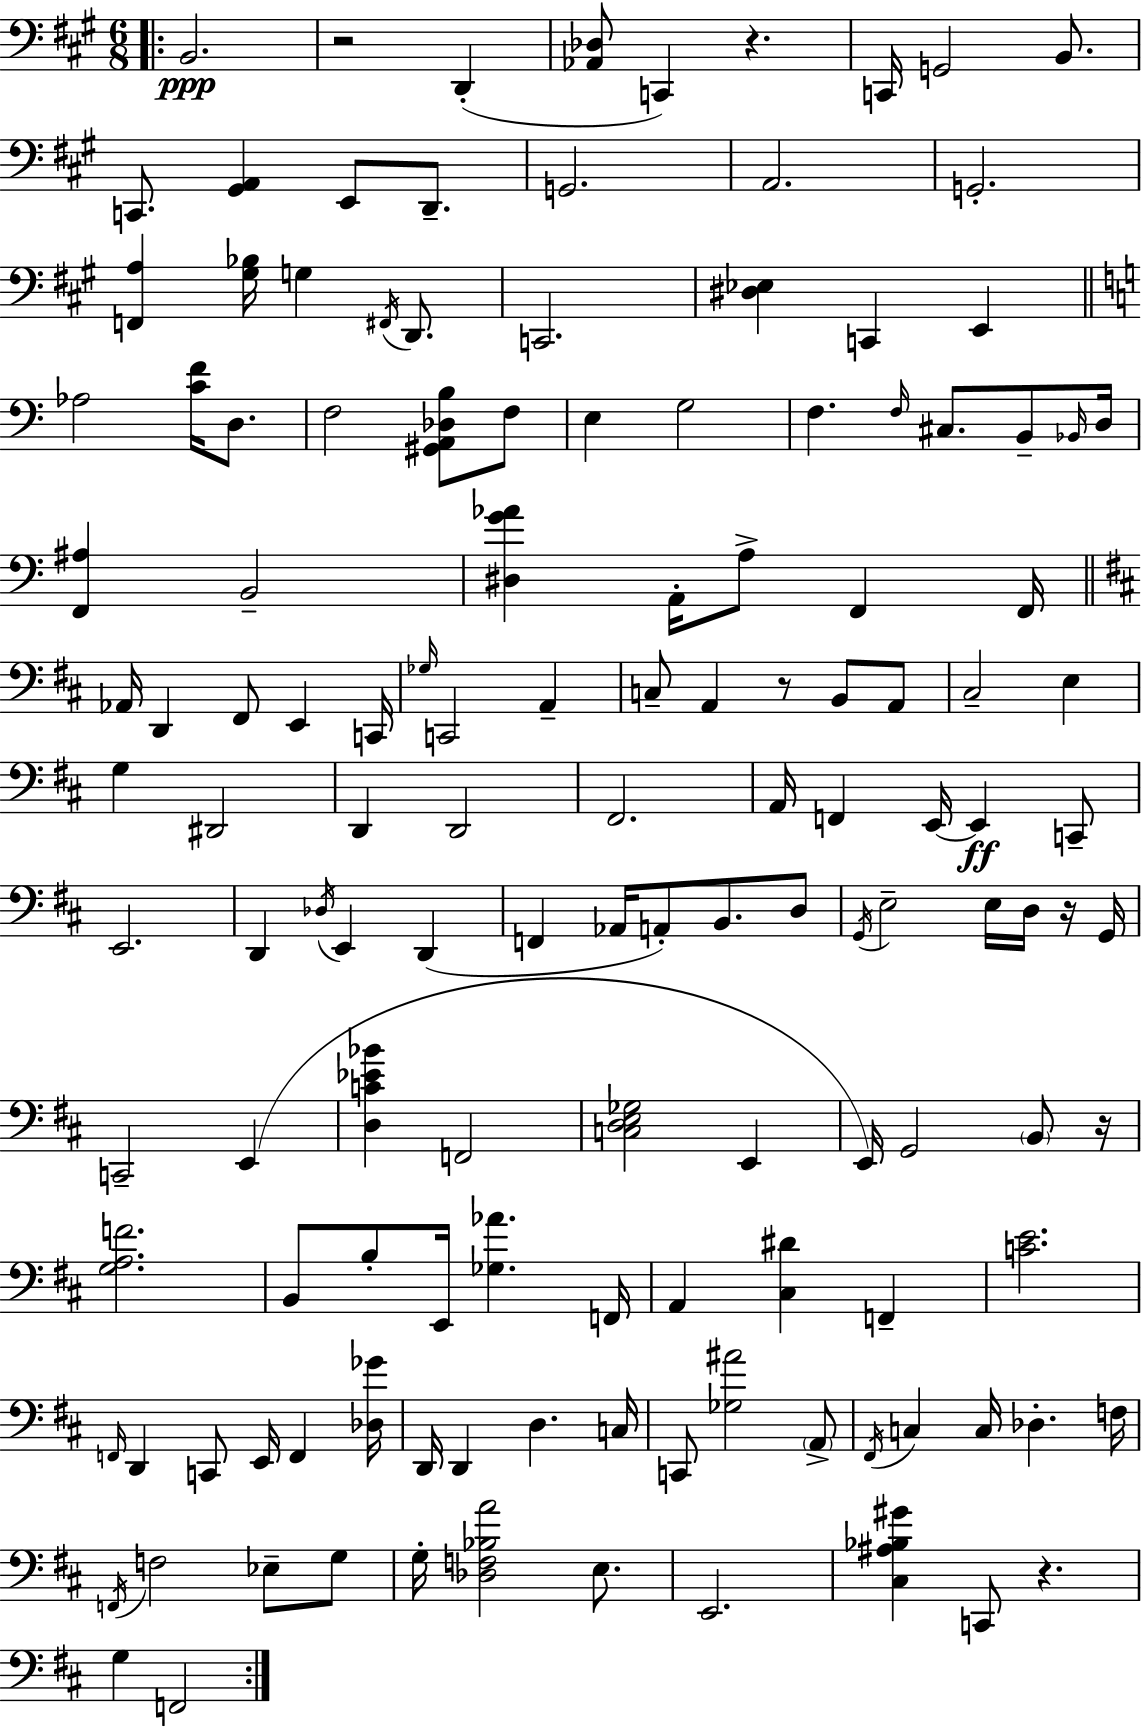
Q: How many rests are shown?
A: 6